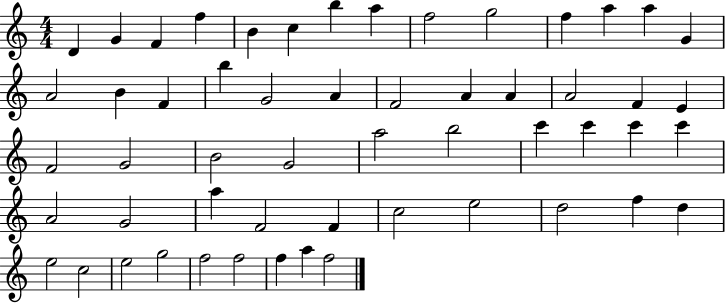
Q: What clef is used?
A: treble